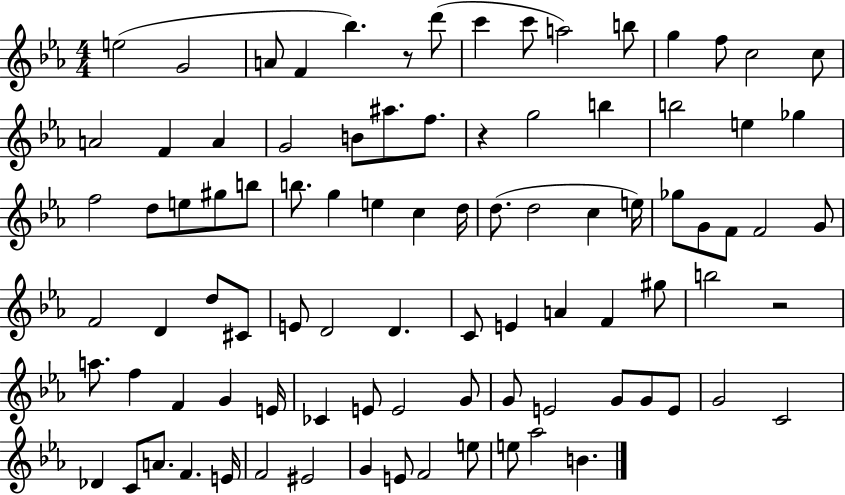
{
  \clef treble
  \numericTimeSignature
  \time 4/4
  \key ees \major
  e''2( g'2 | a'8 f'4 bes''4.) r8 d'''8( | c'''4 c'''8 a''2) b''8 | g''4 f''8 c''2 c''8 | \break a'2 f'4 a'4 | g'2 b'8 ais''8. f''8. | r4 g''2 b''4 | b''2 e''4 ges''4 | \break f''2 d''8 e''8 gis''8 b''8 | b''8. g''4 e''4 c''4 d''16 | d''8.( d''2 c''4 e''16) | ges''8 g'8 f'8 f'2 g'8 | \break f'2 d'4 d''8 cis'8 | e'8 d'2 d'4. | c'8 e'4 a'4 f'4 gis''8 | b''2 r2 | \break a''8. f''4 f'4 g'4 e'16 | ces'4 e'8 e'2 g'8 | g'8 e'2 g'8 g'8 e'8 | g'2 c'2 | \break des'4 c'8 a'8. f'4. e'16 | f'2 eis'2 | g'4 e'8 f'2 e''8 | e''8 aes''2 b'4. | \break \bar "|."
}